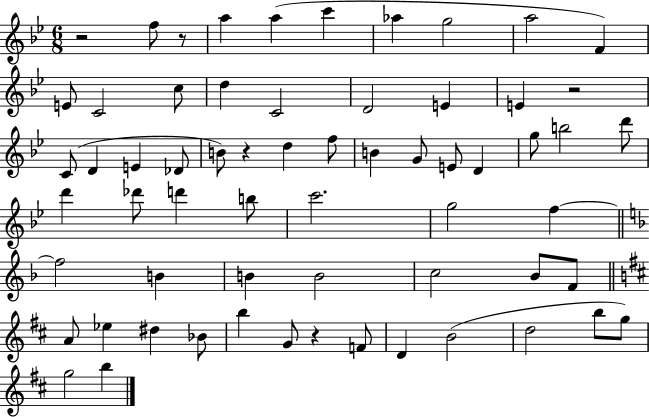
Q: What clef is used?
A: treble